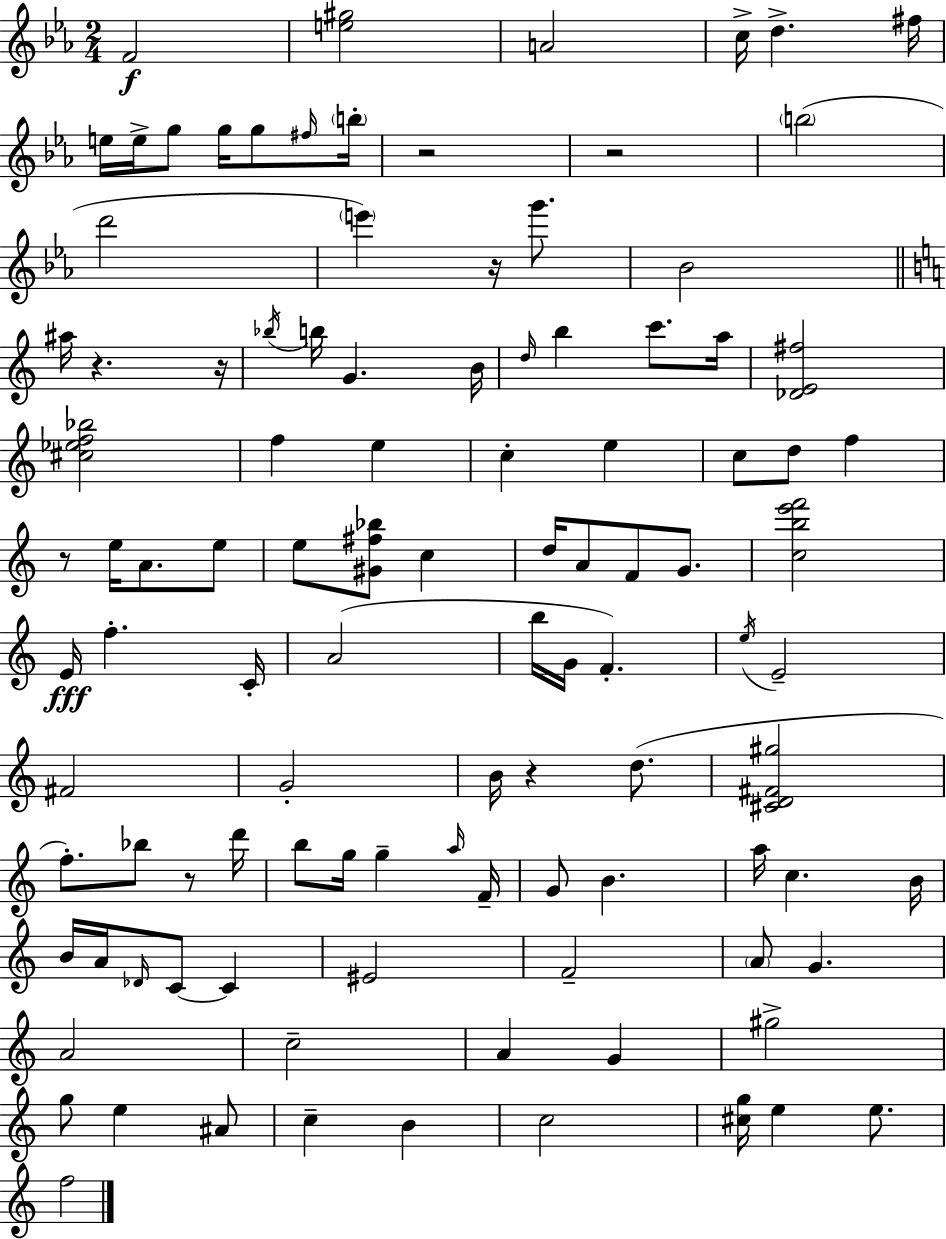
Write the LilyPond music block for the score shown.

{
  \clef treble
  \numericTimeSignature
  \time 2/4
  \key ees \major
  f'2\f | <e'' gis''>2 | a'2 | c''16-> d''4.-> fis''16 | \break e''16 e''16-> g''8 g''16 g''8 \grace { fis''16 } \parenthesize b''16-. | r2 | r2 | \parenthesize b''2( | \break d'''2 | \parenthesize e'''4) r16 g'''8. | bes'2 | \bar "||" \break \key c \major ais''16 r4. r16 | \acciaccatura { bes''16 } b''16 g'4. b'16 | \grace { d''16 } b''4 c'''8. a''16 | <des' e' fis''>2 | \break <cis'' ees'' f'' bes''>2 | f''4 e''4 | c''4-. e''4 | c''8 d''8 f''4 | \break r8 e''16 a'8. e''8 | e''8 <gis' fis'' bes''>8 c''4 | d''16 a'8 f'8 g'8. | <c'' b'' e''' f'''>2 | \break e'16\fff f''4.-. c'16-. | a'2( | b''16 g'16 f'4.-.) | \acciaccatura { e''16 } e'2-- | \break fis'2 | g'2-. | b'16 r4 d''8.( | <cis' d' fis' gis''>2 | \break f''8.-.) bes''8 r8 d'''16 | b''8 g''16 g''4-- \grace { a''16 } f'16-- | g'8 b'4. | a''16 c''4. b'16 | \break b'16 a'16 \grace { des'16 } c'8~ c'4 | eis'2 | f'2-- | \parenthesize a'8 g'4. | \break a'2 | c''2-- | a'4 g'4 | gis''2-> | \break g''8 e''4 ais'8 | c''4-- b'4 | c''2 | <cis'' g''>16 e''4 e''8. | \break f''2 | \bar "|."
}